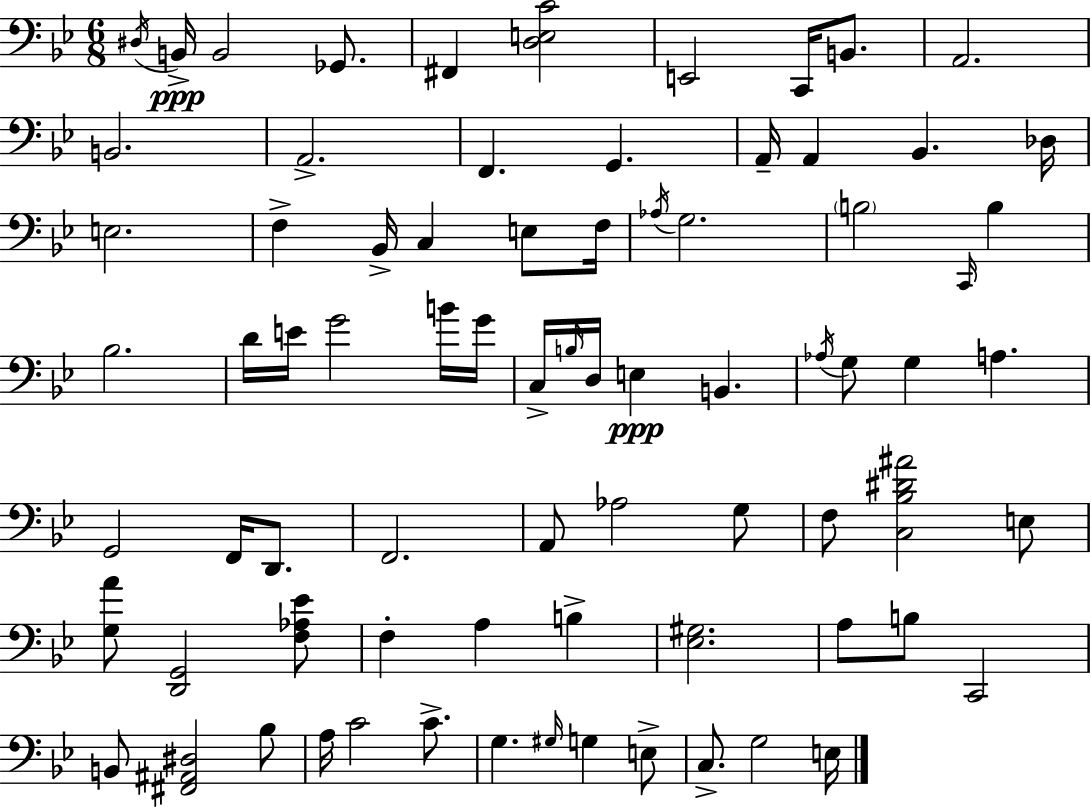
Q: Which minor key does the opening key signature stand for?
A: G minor